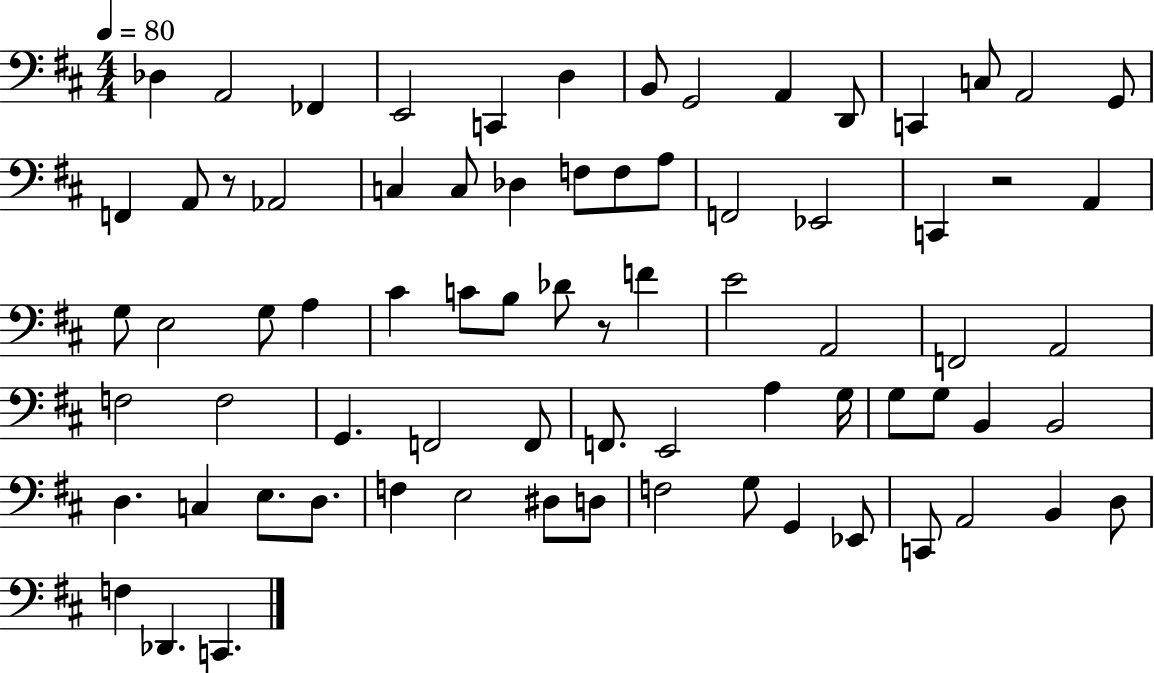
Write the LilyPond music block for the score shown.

{
  \clef bass
  \numericTimeSignature
  \time 4/4
  \key d \major
  \tempo 4 = 80
  des4 a,2 fes,4 | e,2 c,4 d4 | b,8 g,2 a,4 d,8 | c,4 c8 a,2 g,8 | \break f,4 a,8 r8 aes,2 | c4 c8 des4 f8 f8 a8 | f,2 ees,2 | c,4 r2 a,4 | \break g8 e2 g8 a4 | cis'4 c'8 b8 des'8 r8 f'4 | e'2 a,2 | f,2 a,2 | \break f2 f2 | g,4. f,2 f,8 | f,8. e,2 a4 g16 | g8 g8 b,4 b,2 | \break d4. c4 e8. d8. | f4 e2 dis8 d8 | f2 g8 g,4 ees,8 | c,8 a,2 b,4 d8 | \break f4 des,4. c,4. | \bar "|."
}